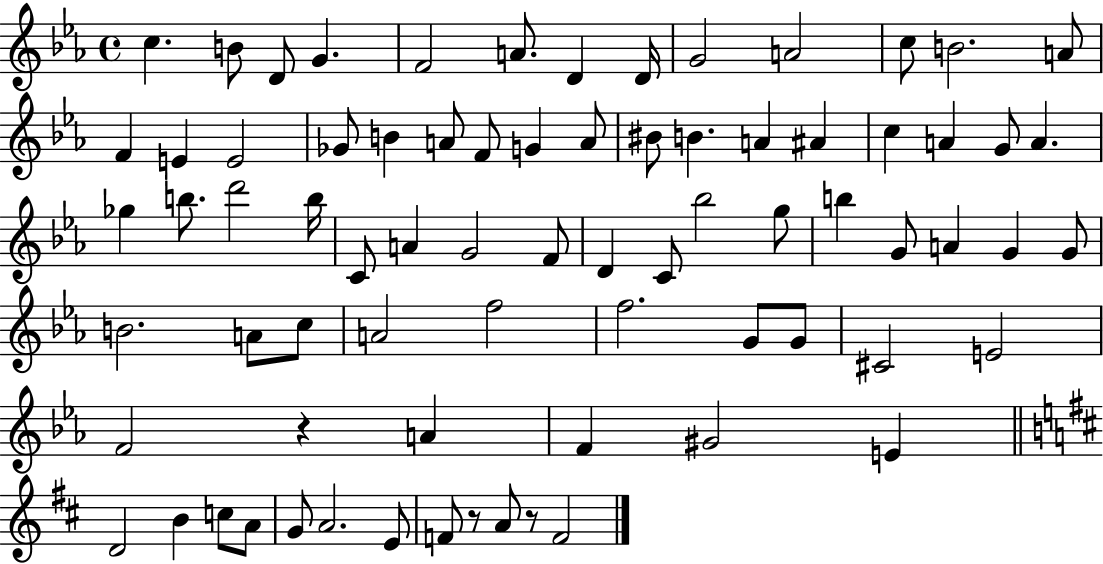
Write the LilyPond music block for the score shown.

{
  \clef treble
  \time 4/4
  \defaultTimeSignature
  \key ees \major
  c''4. b'8 d'8 g'4. | f'2 a'8. d'4 d'16 | g'2 a'2 | c''8 b'2. a'8 | \break f'4 e'4 e'2 | ges'8 b'4 a'8 f'8 g'4 a'8 | bis'8 b'4. a'4 ais'4 | c''4 a'4 g'8 a'4. | \break ges''4 b''8. d'''2 b''16 | c'8 a'4 g'2 f'8 | d'4 c'8 bes''2 g''8 | b''4 g'8 a'4 g'4 g'8 | \break b'2. a'8 c''8 | a'2 f''2 | f''2. g'8 g'8 | cis'2 e'2 | \break f'2 r4 a'4 | f'4 gis'2 e'4 | \bar "||" \break \key b \minor d'2 b'4 c''8 a'8 | g'8 a'2. e'8 | f'8 r8 a'8 r8 f'2 | \bar "|."
}